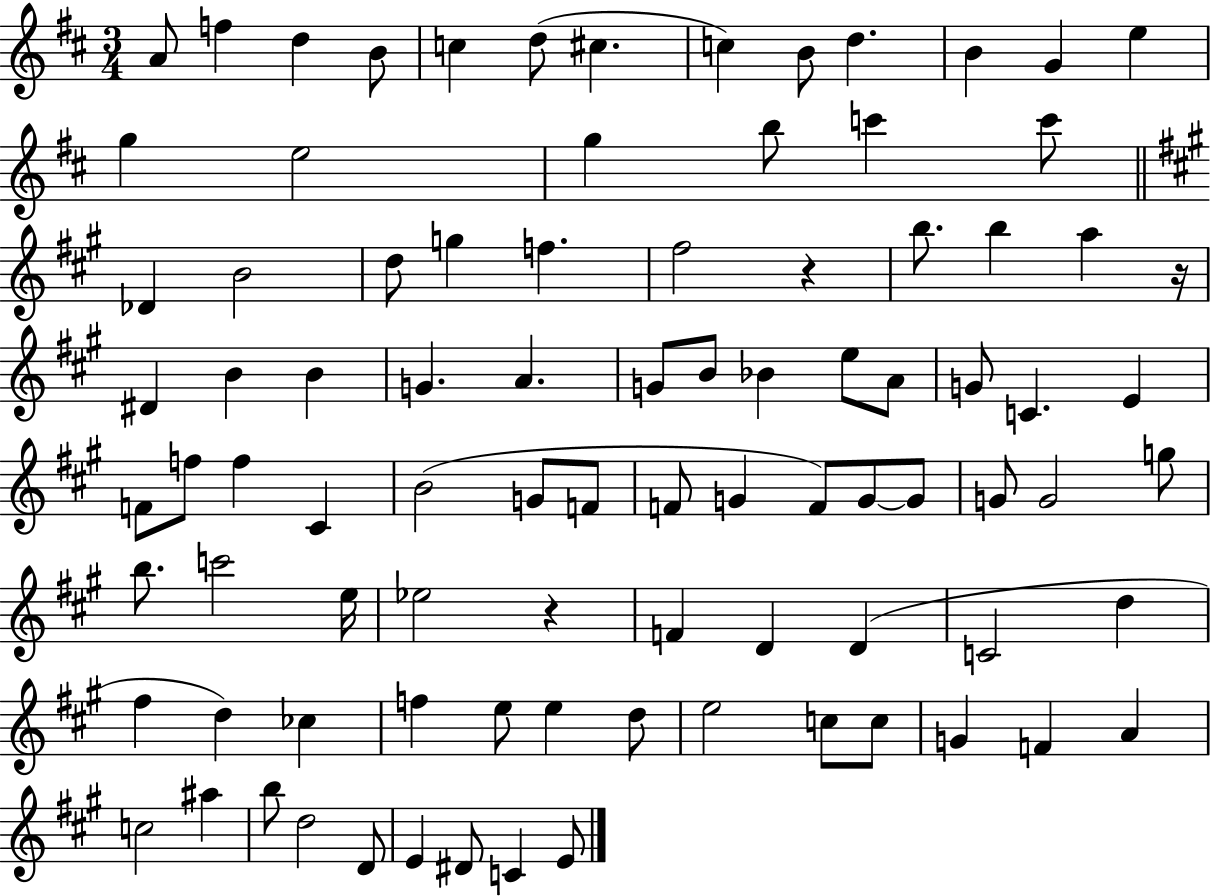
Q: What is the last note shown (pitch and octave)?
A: E4